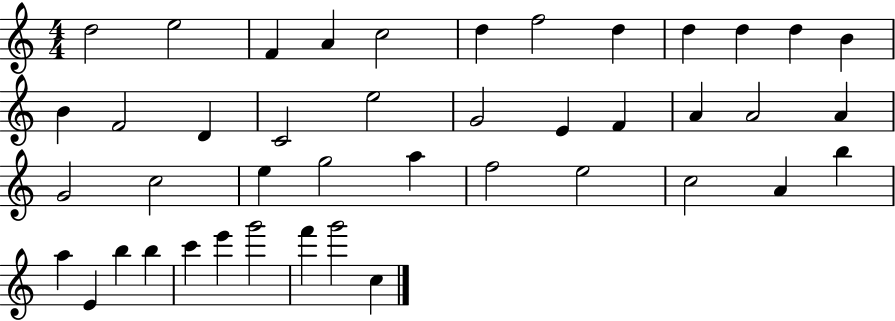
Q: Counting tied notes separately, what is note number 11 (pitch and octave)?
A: D5